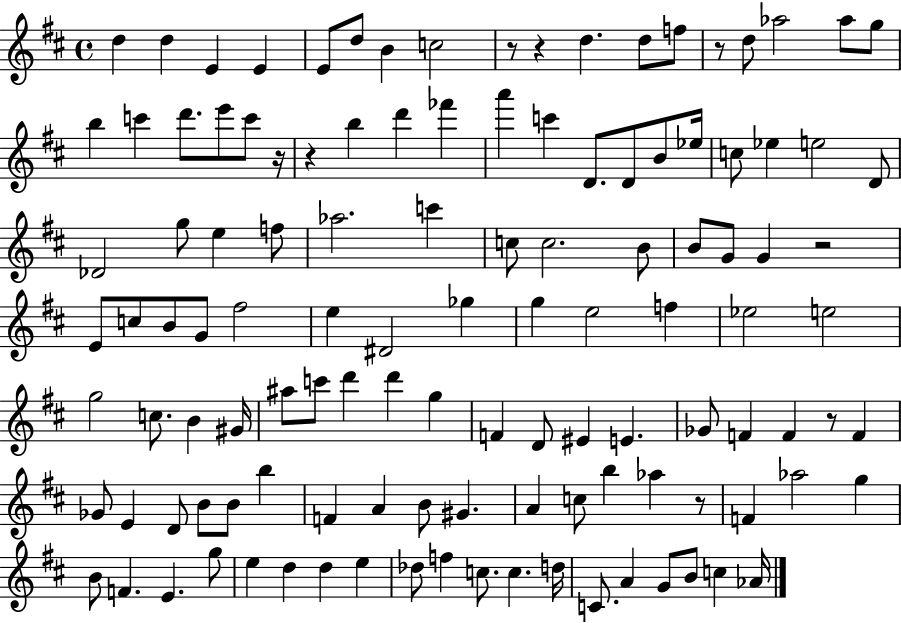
{
  \clef treble
  \time 4/4
  \defaultTimeSignature
  \key d \major
  d''4 d''4 e'4 e'4 | e'8 d''8 b'4 c''2 | r8 r4 d''4. d''8 f''8 | r8 d''8 aes''2 aes''8 g''8 | \break b''4 c'''4 d'''8. e'''8 c'''8 r16 | r4 b''4 d'''4 fes'''4 | a'''4 c'''4 d'8. d'8 b'8 ees''16 | c''8 ees''4 e''2 d'8 | \break des'2 g''8 e''4 f''8 | aes''2. c'''4 | c''8 c''2. b'8 | b'8 g'8 g'4 r2 | \break e'8 c''8 b'8 g'8 fis''2 | e''4 dis'2 ges''4 | g''4 e''2 f''4 | ees''2 e''2 | \break g''2 c''8. b'4 gis'16 | ais''8 c'''8 d'''4 d'''4 g''4 | f'4 d'8 eis'4 e'4. | ges'8 f'4 f'4 r8 f'4 | \break ges'8 e'4 d'8 b'8 b'8 b''4 | f'4 a'4 b'8 gis'4. | a'4 c''8 b''4 aes''4 r8 | f'4 aes''2 g''4 | \break b'8 f'4. e'4. g''8 | e''4 d''4 d''4 e''4 | des''8 f''4 c''8. c''4. d''16 | c'8. a'4 g'8 b'8 c''4 aes'16 | \break \bar "|."
}